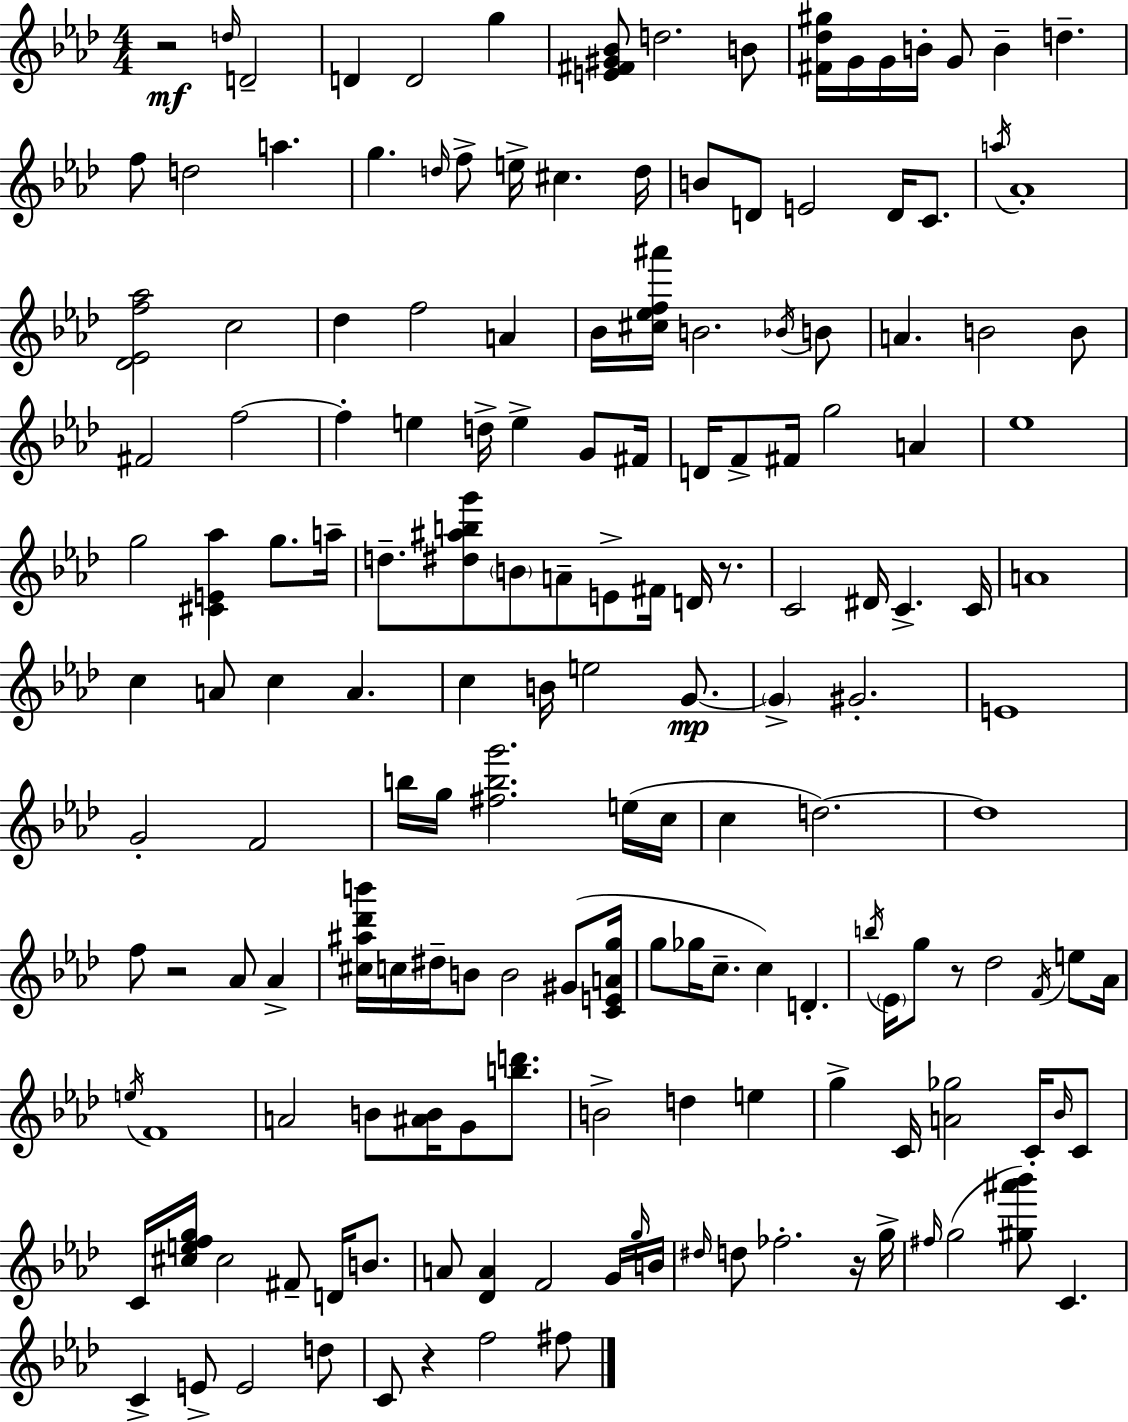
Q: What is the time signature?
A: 4/4